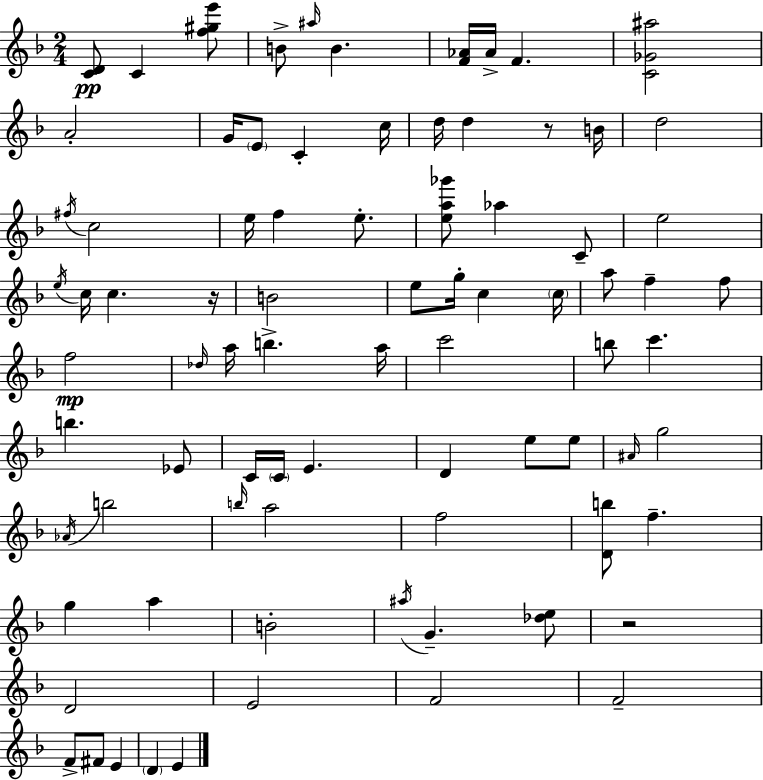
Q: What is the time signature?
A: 2/4